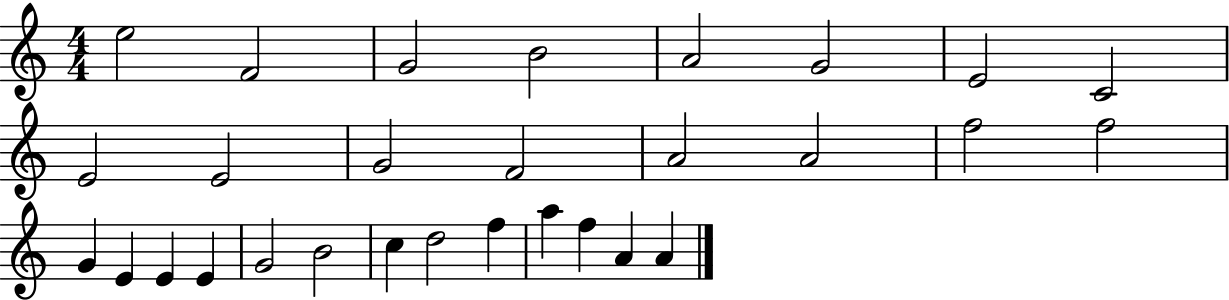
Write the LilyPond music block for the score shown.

{
  \clef treble
  \numericTimeSignature
  \time 4/4
  \key c \major
  e''2 f'2 | g'2 b'2 | a'2 g'2 | e'2 c'2 | \break e'2 e'2 | g'2 f'2 | a'2 a'2 | f''2 f''2 | \break g'4 e'4 e'4 e'4 | g'2 b'2 | c''4 d''2 f''4 | a''4 f''4 a'4 a'4 | \break \bar "|."
}